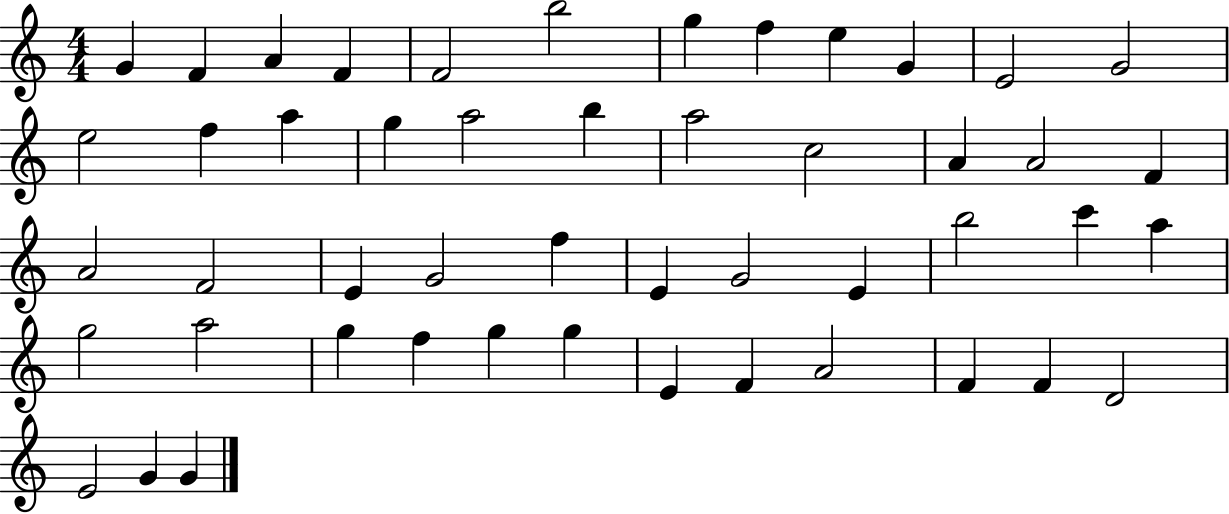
G4/q F4/q A4/q F4/q F4/h B5/h G5/q F5/q E5/q G4/q E4/h G4/h E5/h F5/q A5/q G5/q A5/h B5/q A5/h C5/h A4/q A4/h F4/q A4/h F4/h E4/q G4/h F5/q E4/q G4/h E4/q B5/h C6/q A5/q G5/h A5/h G5/q F5/q G5/q G5/q E4/q F4/q A4/h F4/q F4/q D4/h E4/h G4/q G4/q